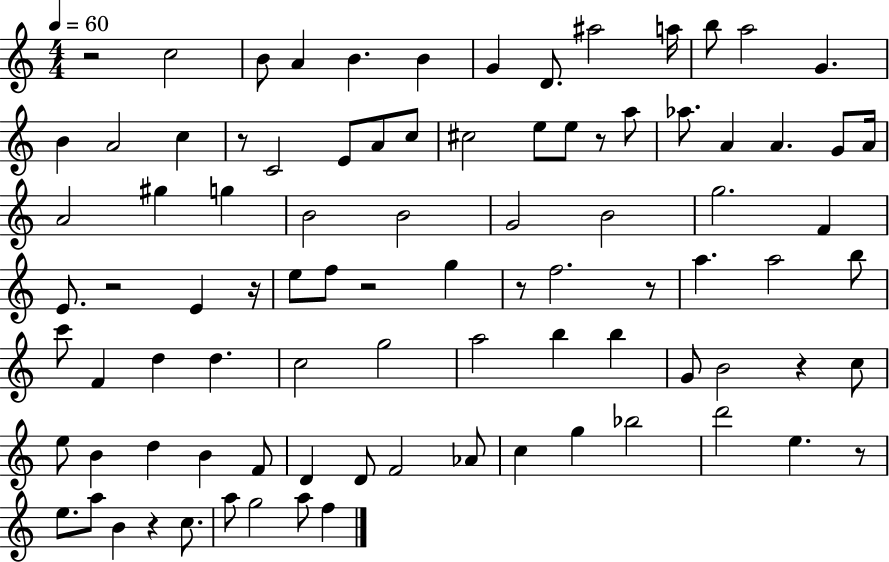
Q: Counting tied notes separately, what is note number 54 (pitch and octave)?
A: B5